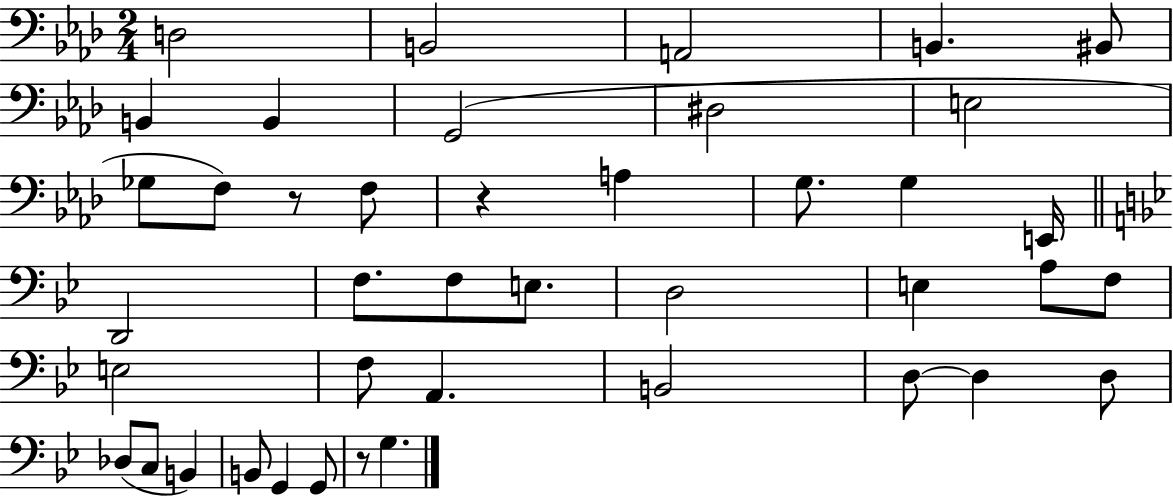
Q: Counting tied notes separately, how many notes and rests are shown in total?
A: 42